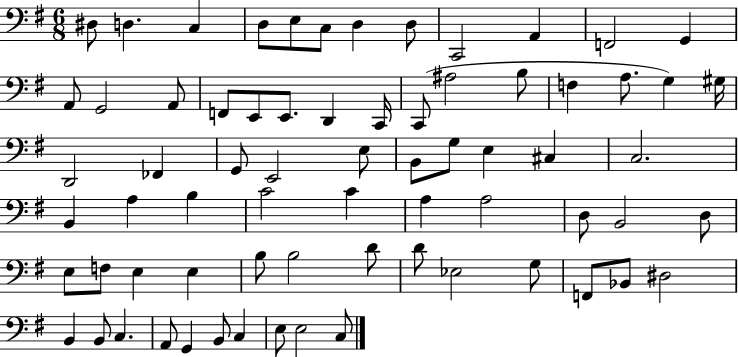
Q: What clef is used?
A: bass